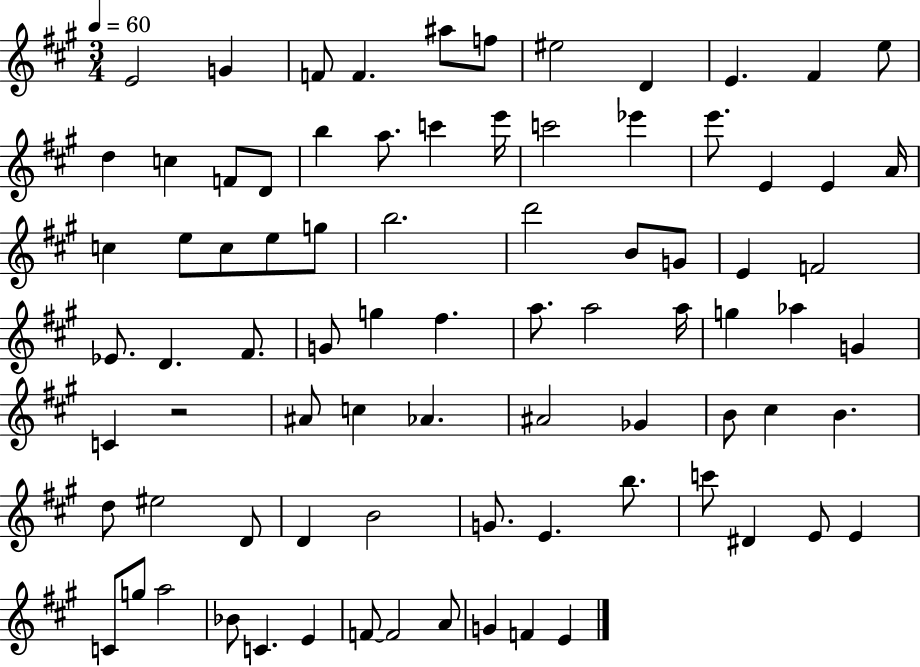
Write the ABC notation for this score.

X:1
T:
M:3/4
L:1/8
Q:1/4=60
K:A
E4 =G2 | =F =F3 ^a =f | ^e4 D2 | E3 F2 e |
d2 =c2 =F D | b2 a3/2 =c'2 e'/2 | =c'4 _e'2 | e'3/2 E2 E2 A/2 |
=c2 e =c e =g | b6 | d'4 B =G | E2 =F4 |
_E3/2 D3 F3/2 | =G =g2 f3 | a3/2 a4 a/2 | =g2 _a2 =G2 |
=C2 z4 | ^A =c2 _A3 | ^A4 _G2 | B c2 B3 |
d ^e4 D | D2 B4 | =G3/2 E3 b3/2 | =c' ^D2 E E2 |
=C =g a4 | _B =C3 E2 | =F- =F4 A | =G2 =F2 E2 |]